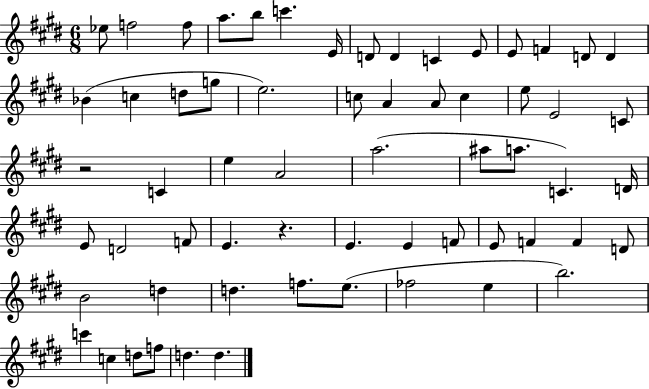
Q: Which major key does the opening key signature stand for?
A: E major